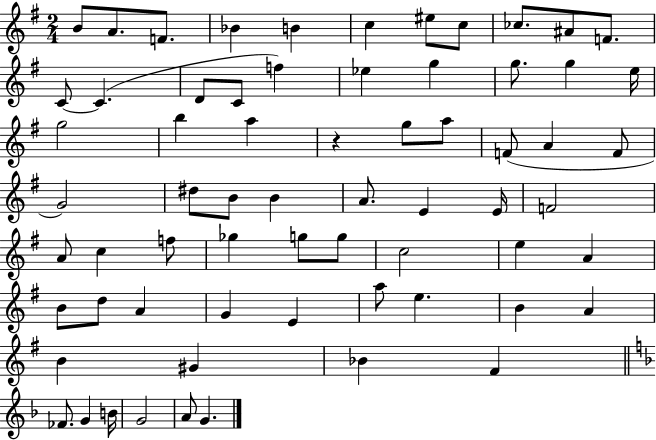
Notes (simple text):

B4/e A4/e. F4/e. Bb4/q B4/q C5/q E#5/e C5/e Cb5/e. A#4/e F4/e. C4/e C4/q. D4/e C4/e F5/q Eb5/q G5/q G5/e. G5/q E5/s G5/h B5/q A5/q R/q G5/e A5/e F4/e A4/q F4/e G4/h D#5/e B4/e B4/q A4/e. E4/q E4/s F4/h A4/e C5/q F5/e Gb5/q G5/e G5/e C5/h E5/q A4/q B4/e D5/e A4/q G4/q E4/q A5/e E5/q. B4/q A4/q B4/q G#4/q Bb4/q F#4/q Fb4/e. G4/q B4/s G4/h A4/e G4/q.